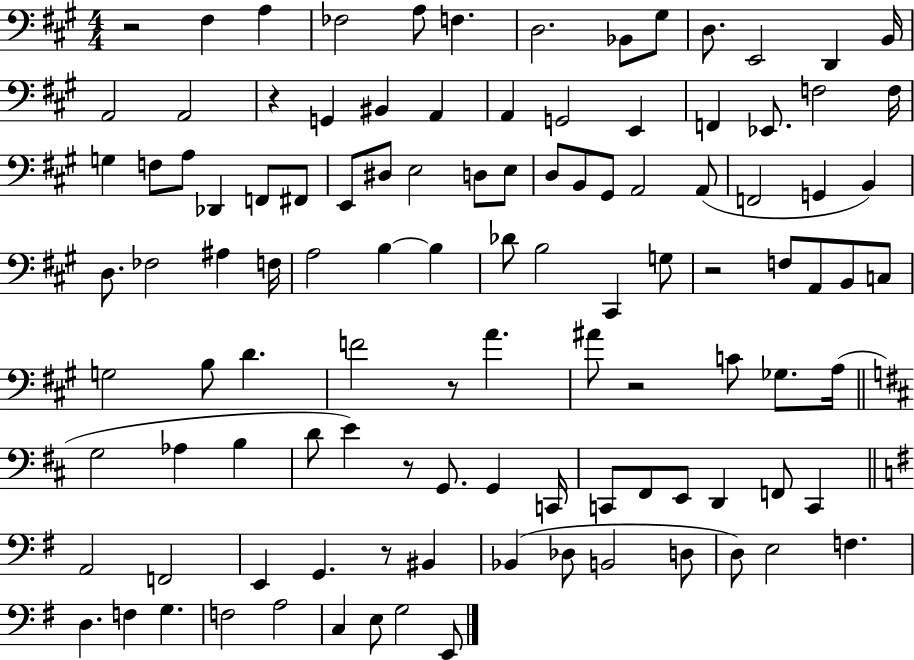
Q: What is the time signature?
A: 4/4